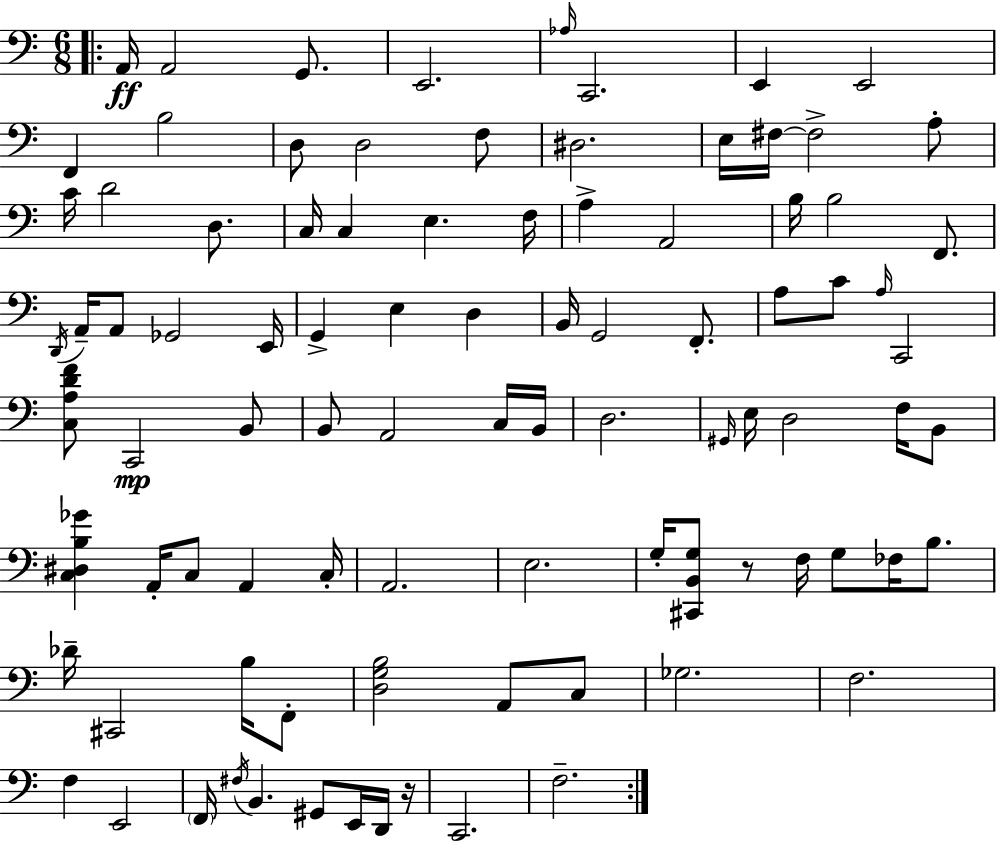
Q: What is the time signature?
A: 6/8